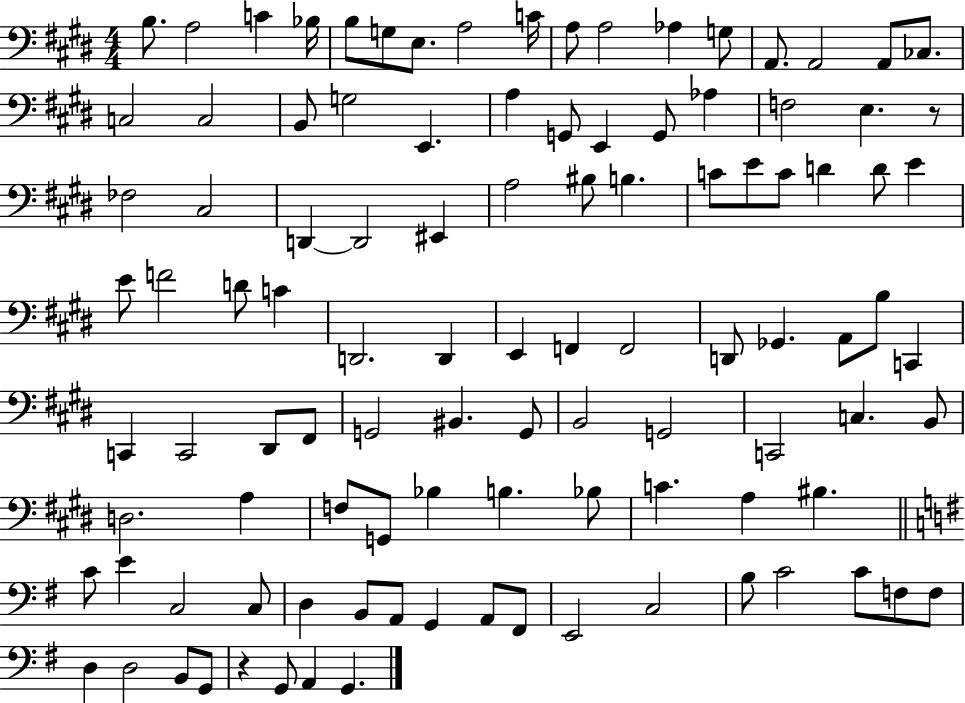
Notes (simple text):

B3/e. A3/h C4/q Bb3/s B3/e G3/e E3/e. A3/h C4/s A3/e A3/h Ab3/q G3/e A2/e. A2/h A2/e Cb3/e. C3/h C3/h B2/e G3/h E2/q. A3/q G2/e E2/q G2/e Ab3/q F3/h E3/q. R/e Fb3/h C#3/h D2/q D2/h E#2/q A3/h B#3/e B3/q. C4/e E4/e C4/e D4/q D4/e E4/q E4/e F4/h D4/e C4/q D2/h. D2/q E2/q F2/q F2/h D2/e Gb2/q. A2/e B3/e C2/q C2/q C2/h D#2/e F#2/e G2/h B#2/q. G2/e B2/h G2/h C2/h C3/q. B2/e D3/h. A3/q F3/e G2/e Bb3/q B3/q. Bb3/e C4/q. A3/q B#3/q. C4/e E4/q C3/h C3/e D3/q B2/e A2/e G2/q A2/e F#2/e E2/h C3/h B3/e C4/h C4/e F3/e F3/e D3/q D3/h B2/e G2/e R/q G2/e A2/q G2/q.